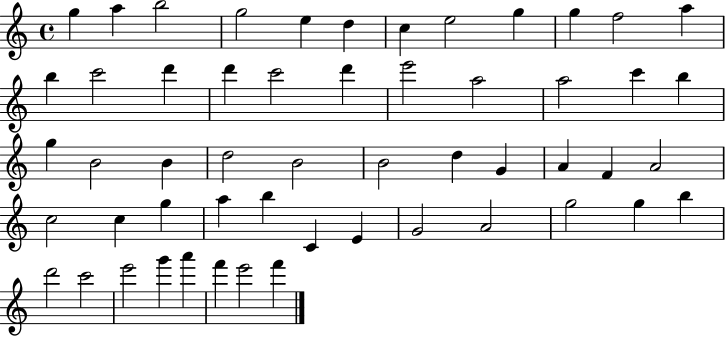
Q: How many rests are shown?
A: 0